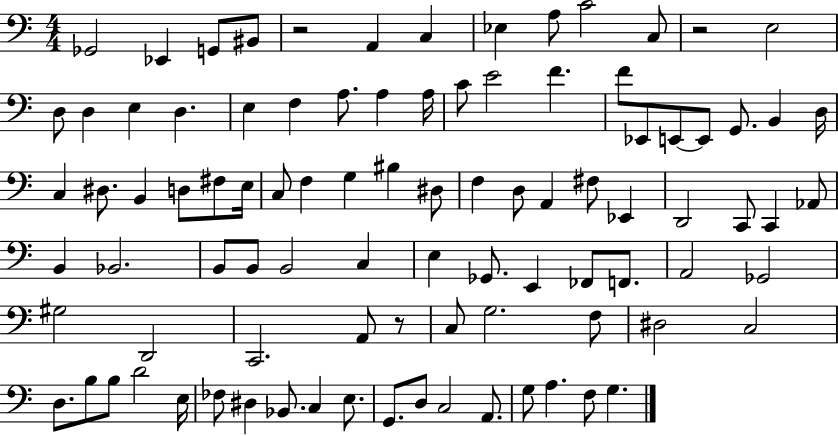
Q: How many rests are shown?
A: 3